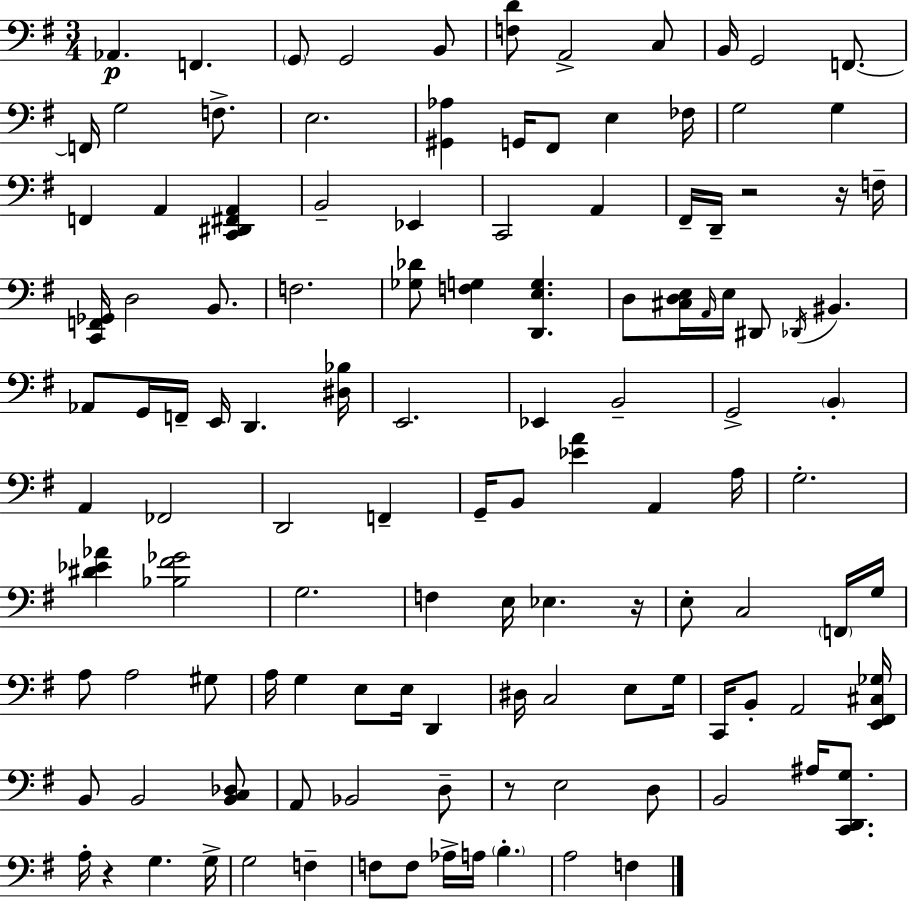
{
  \clef bass
  \numericTimeSignature
  \time 3/4
  \key e \minor
  aes,4.\p f,4. | \parenthesize g,8 g,2 b,8 | <f d'>8 a,2-> c8 | b,16 g,2 f,8.~ | \break f,16 g2 f8.-> | e2. | <gis, aes>4 g,16 fis,8 e4 fes16 | g2 g4 | \break f,4 a,4 <c, dis, fis, a,>4 | b,2-- ees,4 | c,2 a,4 | fis,16-- d,16-- r2 r16 f16-- | \break <c, f, ges,>16 d2 b,8. | f2. | <ges des'>8 <f g>4 <d, e g>4. | d8 <cis d e>16 \grace { a,16 } e16 dis,8 \acciaccatura { des,16 } bis,4. | \break aes,8 g,16 f,16-- e,16 d,4. <dis bes>16 | e,2. | ees,4 b,2-- | g,2-> \parenthesize b,4-. | \break a,4 fes,2 | d,2 f,4-- | g,16-- b,8 <ees' a'>4 a,4 a16 | g2.-. | \break <dis' ees' aes'>4 <bes fis' ges'>2 | g2. | f4 e16 ees4. r16 | e8-. c2 \parenthesize f,16 g16 | \break a8 a2 gis8 | a16 g4 e8 e16 d,4 | dis16 c2 e8 g16 | c,16 b,8-. a,2 <e, fis, cis ges>16 | \break b,8 b,2 <b, c des>8 | a,8 bes,2 d8-- | r8 e2 d8 | b,2 ais16 <c, d, g>8. | \break a16-. r4 g4. g16-> | g2 f4-- | f8 f8 aes16-> a16 \parenthesize b4.-. | a2 f4 | \break \bar "|."
}